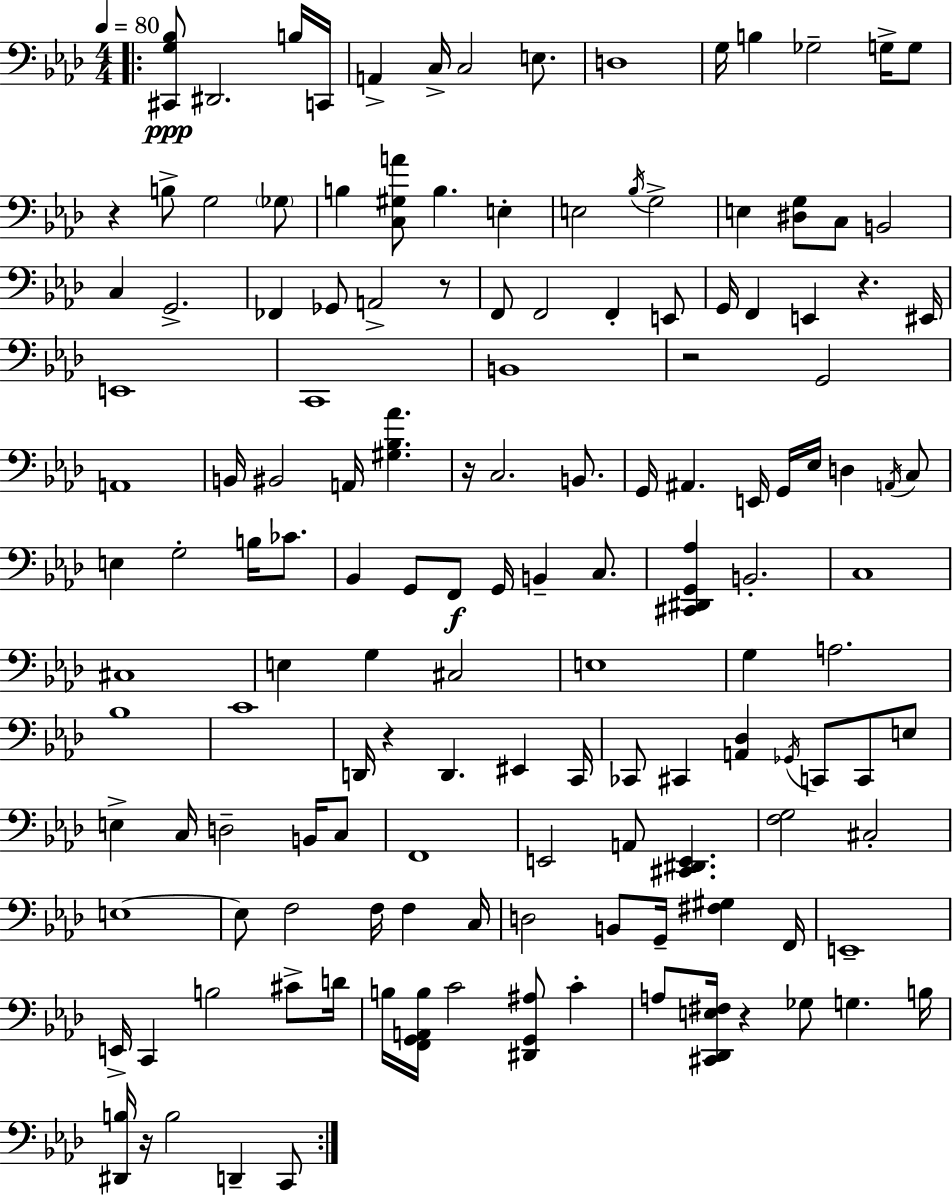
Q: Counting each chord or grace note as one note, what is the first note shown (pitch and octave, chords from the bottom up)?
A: [C#2,G3,Bb3]